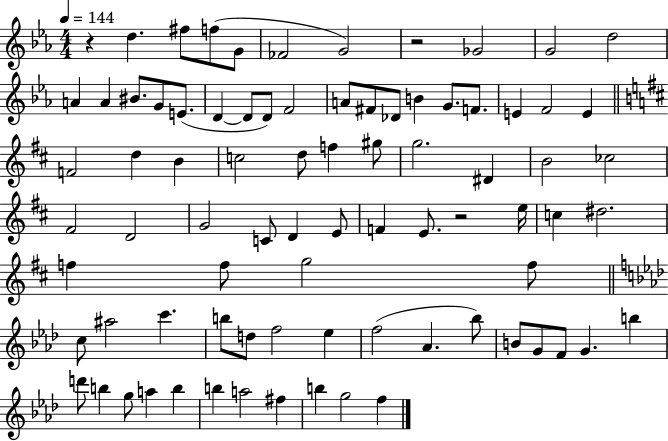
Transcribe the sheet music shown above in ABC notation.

X:1
T:
M:4/4
L:1/8
Q:1/4=144
K:Eb
z2 d3 ^f (=f G | _F4 G4) | z4 _G4 | G4 d4 |
=A2 =A2 ^B3/2 G (=E3/2 | D2- D D) F4 | =A ^F _D =B2 G3/2 =F3/2 | =E2 F4 =E2 ||
K:Bm
=F4 d2 B2 | =c4 d =f2 ^g | g6 ^D2 | B4 _c4 |
F4 D4 | G4 =C D2 E | =F2 E3/2 z4 e/2 | =c2 ^d6 |
=f2 =f g4 =f ||
K:Fm
c ^a4 c'3 | =b =d f4 e2 | (f4 A3 b) | =B G F G3 =b2 |
=d' =b2 g =a2 =b2 | =b2 =a4 ^f2 | =b2 g4 f2 |]